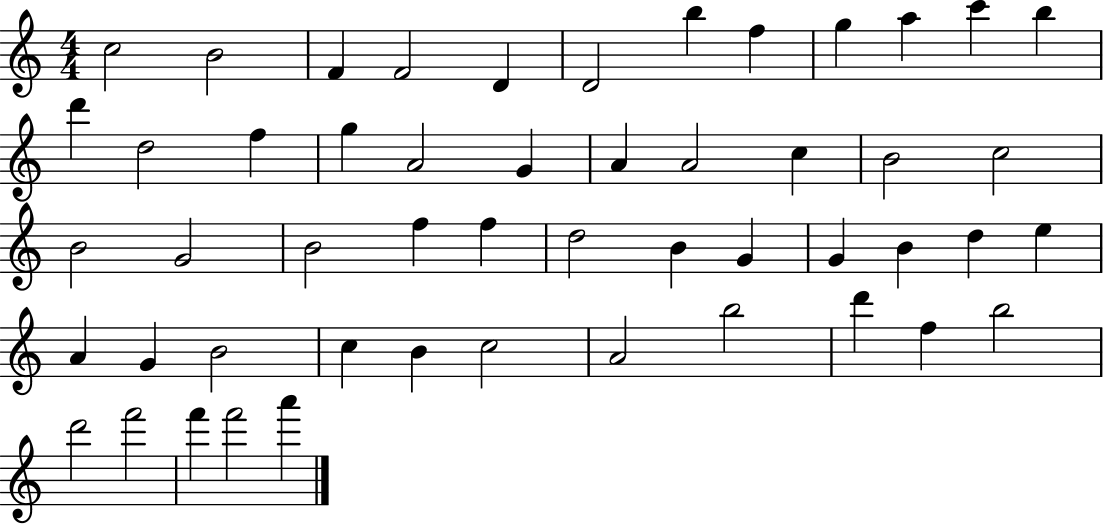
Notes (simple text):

C5/h B4/h F4/q F4/h D4/q D4/h B5/q F5/q G5/q A5/q C6/q B5/q D6/q D5/h F5/q G5/q A4/h G4/q A4/q A4/h C5/q B4/h C5/h B4/h G4/h B4/h F5/q F5/q D5/h B4/q G4/q G4/q B4/q D5/q E5/q A4/q G4/q B4/h C5/q B4/q C5/h A4/h B5/h D6/q F5/q B5/h D6/h F6/h F6/q F6/h A6/q